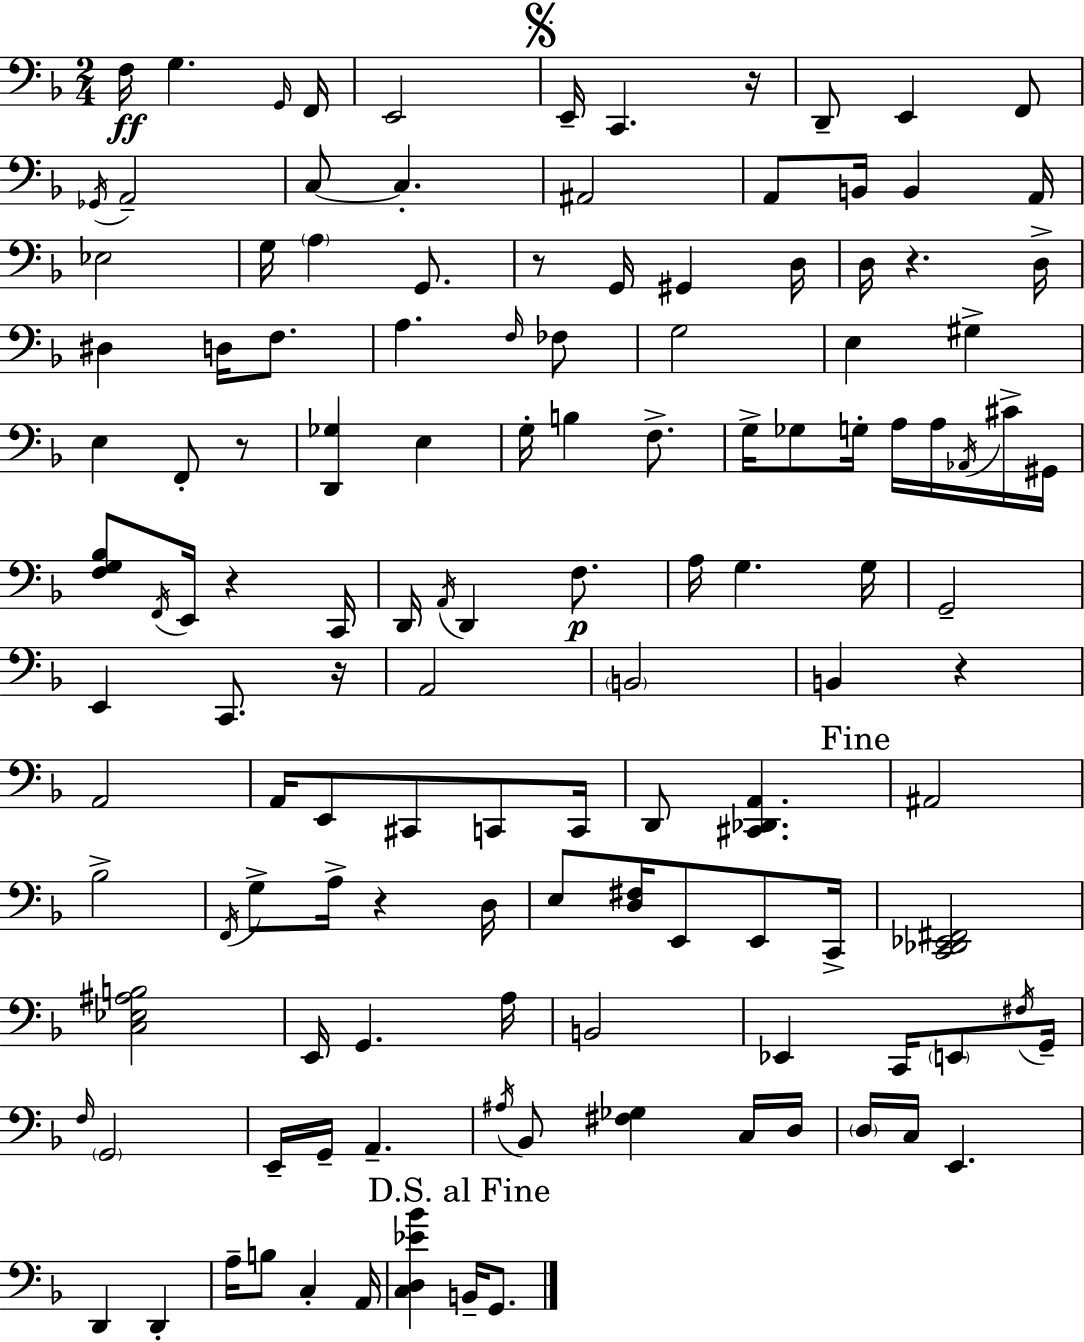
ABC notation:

X:1
T:
M:2/4
L:1/8
K:Dm clef=bass
!ff!F,/2 G,3 {G,,/2} F,,/2 | E,,4 !segno!| !tenuto!E,,/2 C,,3 z/2 | !tenuto!D,, E,,2 F,, |
{/_G,,/2} !tenuto!A,,4 | C,- .C,3 | ^A,,4 | A,, =B,,/2 =B,,2 A,,/2 |
_E,4 | G,/2 A,2 G,,3/2 | z G,,/2 ^G,,2 D,/2 | D,/2 z3 !accent!D,/2 |
^D,2 =D,/2 F,3/2 | A,3 {F,/2} _F, | G,4 | E,2 !accent!^G,2 |
E,2 .F,, z | [D,,_G,]2 E,2 | .G,/2 =B,2 !accent!F,3/2 | !accent!G,/2 _G, .=G,/2 A,/2 A,/2 {/_A,,/2} !accent!^C/2 ^G,,/2 |
[F,G,B,] {/F,,/2} E,,/2 z2 C,,/2 | D,,/2 {/A,,/2} D,,2 !p!F,3/2 | A,/2 G,3 G,/2 | !tenuto!G,,4 |
E,,2 C,,3/2 z/2 | A,,4 | =B,,4 | =B,,2 z2 |
A,,4 | A,,/2 E,, ^C,, =C,, =C,,/2 | D,, [^C,,_D,,A,,]3 "^Fine"| ^A,,4 |
!accent!B,4 | {/F,,/2} !accent!G, !accent!A,/2 z2 D,/2 | E, [D,^F,]/2 E,, E,, !accent!C,,/2 | [C,,_D,,_E,,^F,,]4 |
[C,_E,^A,=B,]4 | E,,/2 G,,3 A,/2 | =B,,4 | _E,,2 C,,/2 =E,, {/^F,/2} !tenuto!G,,/2 |
{F,/2} G,,4 | !tenuto!E,,/2 !tenuto!G,,/2 !tenuto!A,,3 | {/^A,/2} B,, [^F,_G,]2 C,/2 D,/2 | D,/2 C,/2 E,,3 |
D,,2 .D,,2 | !tenuto!A,/2 =B, .C,2 A,,/2 | [C,D,_EB]2 !tenuto!=B,,/2 G,,3/2 "^D.S. al Fine"|]